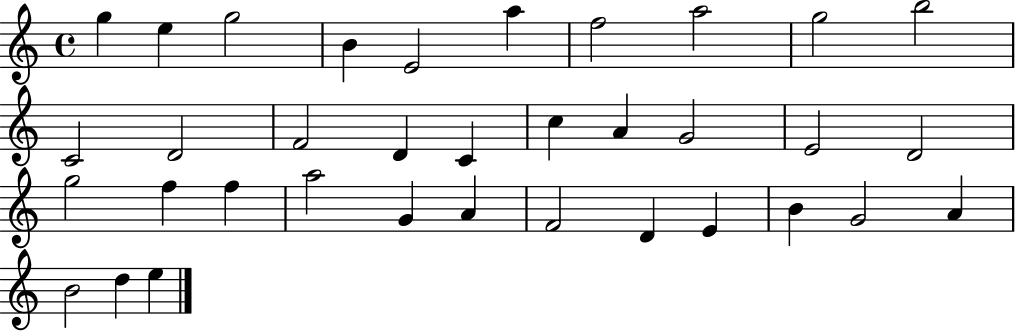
G5/q E5/q G5/h B4/q E4/h A5/q F5/h A5/h G5/h B5/h C4/h D4/h F4/h D4/q C4/q C5/q A4/q G4/h E4/h D4/h G5/h F5/q F5/q A5/h G4/q A4/q F4/h D4/q E4/q B4/q G4/h A4/q B4/h D5/q E5/q